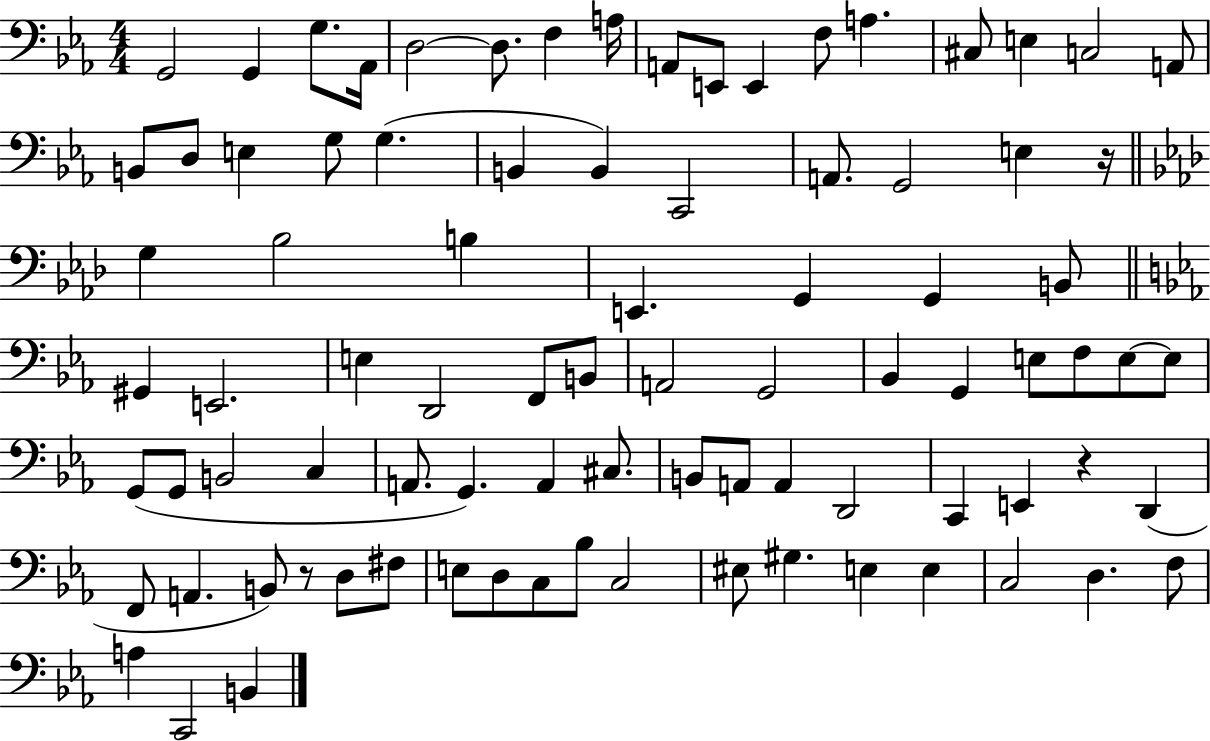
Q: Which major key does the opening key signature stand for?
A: Eb major